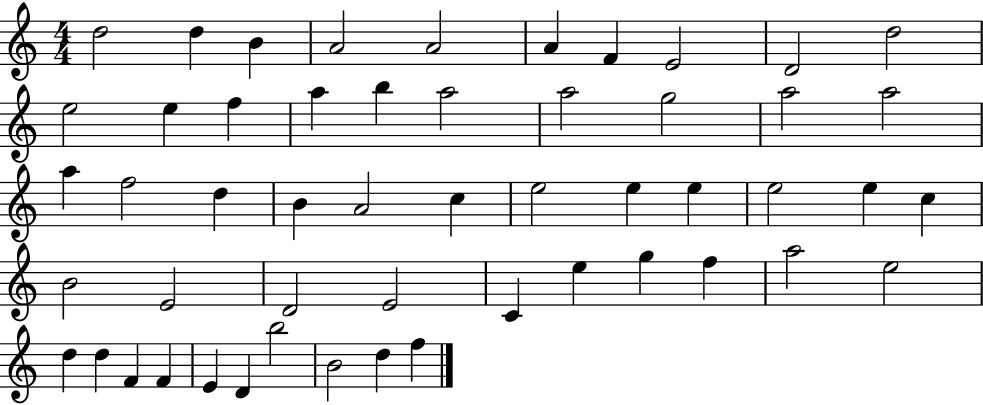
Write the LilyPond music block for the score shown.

{
  \clef treble
  \numericTimeSignature
  \time 4/4
  \key c \major
  d''2 d''4 b'4 | a'2 a'2 | a'4 f'4 e'2 | d'2 d''2 | \break e''2 e''4 f''4 | a''4 b''4 a''2 | a''2 g''2 | a''2 a''2 | \break a''4 f''2 d''4 | b'4 a'2 c''4 | e''2 e''4 e''4 | e''2 e''4 c''4 | \break b'2 e'2 | d'2 e'2 | c'4 e''4 g''4 f''4 | a''2 e''2 | \break d''4 d''4 f'4 f'4 | e'4 d'4 b''2 | b'2 d''4 f''4 | \bar "|."
}